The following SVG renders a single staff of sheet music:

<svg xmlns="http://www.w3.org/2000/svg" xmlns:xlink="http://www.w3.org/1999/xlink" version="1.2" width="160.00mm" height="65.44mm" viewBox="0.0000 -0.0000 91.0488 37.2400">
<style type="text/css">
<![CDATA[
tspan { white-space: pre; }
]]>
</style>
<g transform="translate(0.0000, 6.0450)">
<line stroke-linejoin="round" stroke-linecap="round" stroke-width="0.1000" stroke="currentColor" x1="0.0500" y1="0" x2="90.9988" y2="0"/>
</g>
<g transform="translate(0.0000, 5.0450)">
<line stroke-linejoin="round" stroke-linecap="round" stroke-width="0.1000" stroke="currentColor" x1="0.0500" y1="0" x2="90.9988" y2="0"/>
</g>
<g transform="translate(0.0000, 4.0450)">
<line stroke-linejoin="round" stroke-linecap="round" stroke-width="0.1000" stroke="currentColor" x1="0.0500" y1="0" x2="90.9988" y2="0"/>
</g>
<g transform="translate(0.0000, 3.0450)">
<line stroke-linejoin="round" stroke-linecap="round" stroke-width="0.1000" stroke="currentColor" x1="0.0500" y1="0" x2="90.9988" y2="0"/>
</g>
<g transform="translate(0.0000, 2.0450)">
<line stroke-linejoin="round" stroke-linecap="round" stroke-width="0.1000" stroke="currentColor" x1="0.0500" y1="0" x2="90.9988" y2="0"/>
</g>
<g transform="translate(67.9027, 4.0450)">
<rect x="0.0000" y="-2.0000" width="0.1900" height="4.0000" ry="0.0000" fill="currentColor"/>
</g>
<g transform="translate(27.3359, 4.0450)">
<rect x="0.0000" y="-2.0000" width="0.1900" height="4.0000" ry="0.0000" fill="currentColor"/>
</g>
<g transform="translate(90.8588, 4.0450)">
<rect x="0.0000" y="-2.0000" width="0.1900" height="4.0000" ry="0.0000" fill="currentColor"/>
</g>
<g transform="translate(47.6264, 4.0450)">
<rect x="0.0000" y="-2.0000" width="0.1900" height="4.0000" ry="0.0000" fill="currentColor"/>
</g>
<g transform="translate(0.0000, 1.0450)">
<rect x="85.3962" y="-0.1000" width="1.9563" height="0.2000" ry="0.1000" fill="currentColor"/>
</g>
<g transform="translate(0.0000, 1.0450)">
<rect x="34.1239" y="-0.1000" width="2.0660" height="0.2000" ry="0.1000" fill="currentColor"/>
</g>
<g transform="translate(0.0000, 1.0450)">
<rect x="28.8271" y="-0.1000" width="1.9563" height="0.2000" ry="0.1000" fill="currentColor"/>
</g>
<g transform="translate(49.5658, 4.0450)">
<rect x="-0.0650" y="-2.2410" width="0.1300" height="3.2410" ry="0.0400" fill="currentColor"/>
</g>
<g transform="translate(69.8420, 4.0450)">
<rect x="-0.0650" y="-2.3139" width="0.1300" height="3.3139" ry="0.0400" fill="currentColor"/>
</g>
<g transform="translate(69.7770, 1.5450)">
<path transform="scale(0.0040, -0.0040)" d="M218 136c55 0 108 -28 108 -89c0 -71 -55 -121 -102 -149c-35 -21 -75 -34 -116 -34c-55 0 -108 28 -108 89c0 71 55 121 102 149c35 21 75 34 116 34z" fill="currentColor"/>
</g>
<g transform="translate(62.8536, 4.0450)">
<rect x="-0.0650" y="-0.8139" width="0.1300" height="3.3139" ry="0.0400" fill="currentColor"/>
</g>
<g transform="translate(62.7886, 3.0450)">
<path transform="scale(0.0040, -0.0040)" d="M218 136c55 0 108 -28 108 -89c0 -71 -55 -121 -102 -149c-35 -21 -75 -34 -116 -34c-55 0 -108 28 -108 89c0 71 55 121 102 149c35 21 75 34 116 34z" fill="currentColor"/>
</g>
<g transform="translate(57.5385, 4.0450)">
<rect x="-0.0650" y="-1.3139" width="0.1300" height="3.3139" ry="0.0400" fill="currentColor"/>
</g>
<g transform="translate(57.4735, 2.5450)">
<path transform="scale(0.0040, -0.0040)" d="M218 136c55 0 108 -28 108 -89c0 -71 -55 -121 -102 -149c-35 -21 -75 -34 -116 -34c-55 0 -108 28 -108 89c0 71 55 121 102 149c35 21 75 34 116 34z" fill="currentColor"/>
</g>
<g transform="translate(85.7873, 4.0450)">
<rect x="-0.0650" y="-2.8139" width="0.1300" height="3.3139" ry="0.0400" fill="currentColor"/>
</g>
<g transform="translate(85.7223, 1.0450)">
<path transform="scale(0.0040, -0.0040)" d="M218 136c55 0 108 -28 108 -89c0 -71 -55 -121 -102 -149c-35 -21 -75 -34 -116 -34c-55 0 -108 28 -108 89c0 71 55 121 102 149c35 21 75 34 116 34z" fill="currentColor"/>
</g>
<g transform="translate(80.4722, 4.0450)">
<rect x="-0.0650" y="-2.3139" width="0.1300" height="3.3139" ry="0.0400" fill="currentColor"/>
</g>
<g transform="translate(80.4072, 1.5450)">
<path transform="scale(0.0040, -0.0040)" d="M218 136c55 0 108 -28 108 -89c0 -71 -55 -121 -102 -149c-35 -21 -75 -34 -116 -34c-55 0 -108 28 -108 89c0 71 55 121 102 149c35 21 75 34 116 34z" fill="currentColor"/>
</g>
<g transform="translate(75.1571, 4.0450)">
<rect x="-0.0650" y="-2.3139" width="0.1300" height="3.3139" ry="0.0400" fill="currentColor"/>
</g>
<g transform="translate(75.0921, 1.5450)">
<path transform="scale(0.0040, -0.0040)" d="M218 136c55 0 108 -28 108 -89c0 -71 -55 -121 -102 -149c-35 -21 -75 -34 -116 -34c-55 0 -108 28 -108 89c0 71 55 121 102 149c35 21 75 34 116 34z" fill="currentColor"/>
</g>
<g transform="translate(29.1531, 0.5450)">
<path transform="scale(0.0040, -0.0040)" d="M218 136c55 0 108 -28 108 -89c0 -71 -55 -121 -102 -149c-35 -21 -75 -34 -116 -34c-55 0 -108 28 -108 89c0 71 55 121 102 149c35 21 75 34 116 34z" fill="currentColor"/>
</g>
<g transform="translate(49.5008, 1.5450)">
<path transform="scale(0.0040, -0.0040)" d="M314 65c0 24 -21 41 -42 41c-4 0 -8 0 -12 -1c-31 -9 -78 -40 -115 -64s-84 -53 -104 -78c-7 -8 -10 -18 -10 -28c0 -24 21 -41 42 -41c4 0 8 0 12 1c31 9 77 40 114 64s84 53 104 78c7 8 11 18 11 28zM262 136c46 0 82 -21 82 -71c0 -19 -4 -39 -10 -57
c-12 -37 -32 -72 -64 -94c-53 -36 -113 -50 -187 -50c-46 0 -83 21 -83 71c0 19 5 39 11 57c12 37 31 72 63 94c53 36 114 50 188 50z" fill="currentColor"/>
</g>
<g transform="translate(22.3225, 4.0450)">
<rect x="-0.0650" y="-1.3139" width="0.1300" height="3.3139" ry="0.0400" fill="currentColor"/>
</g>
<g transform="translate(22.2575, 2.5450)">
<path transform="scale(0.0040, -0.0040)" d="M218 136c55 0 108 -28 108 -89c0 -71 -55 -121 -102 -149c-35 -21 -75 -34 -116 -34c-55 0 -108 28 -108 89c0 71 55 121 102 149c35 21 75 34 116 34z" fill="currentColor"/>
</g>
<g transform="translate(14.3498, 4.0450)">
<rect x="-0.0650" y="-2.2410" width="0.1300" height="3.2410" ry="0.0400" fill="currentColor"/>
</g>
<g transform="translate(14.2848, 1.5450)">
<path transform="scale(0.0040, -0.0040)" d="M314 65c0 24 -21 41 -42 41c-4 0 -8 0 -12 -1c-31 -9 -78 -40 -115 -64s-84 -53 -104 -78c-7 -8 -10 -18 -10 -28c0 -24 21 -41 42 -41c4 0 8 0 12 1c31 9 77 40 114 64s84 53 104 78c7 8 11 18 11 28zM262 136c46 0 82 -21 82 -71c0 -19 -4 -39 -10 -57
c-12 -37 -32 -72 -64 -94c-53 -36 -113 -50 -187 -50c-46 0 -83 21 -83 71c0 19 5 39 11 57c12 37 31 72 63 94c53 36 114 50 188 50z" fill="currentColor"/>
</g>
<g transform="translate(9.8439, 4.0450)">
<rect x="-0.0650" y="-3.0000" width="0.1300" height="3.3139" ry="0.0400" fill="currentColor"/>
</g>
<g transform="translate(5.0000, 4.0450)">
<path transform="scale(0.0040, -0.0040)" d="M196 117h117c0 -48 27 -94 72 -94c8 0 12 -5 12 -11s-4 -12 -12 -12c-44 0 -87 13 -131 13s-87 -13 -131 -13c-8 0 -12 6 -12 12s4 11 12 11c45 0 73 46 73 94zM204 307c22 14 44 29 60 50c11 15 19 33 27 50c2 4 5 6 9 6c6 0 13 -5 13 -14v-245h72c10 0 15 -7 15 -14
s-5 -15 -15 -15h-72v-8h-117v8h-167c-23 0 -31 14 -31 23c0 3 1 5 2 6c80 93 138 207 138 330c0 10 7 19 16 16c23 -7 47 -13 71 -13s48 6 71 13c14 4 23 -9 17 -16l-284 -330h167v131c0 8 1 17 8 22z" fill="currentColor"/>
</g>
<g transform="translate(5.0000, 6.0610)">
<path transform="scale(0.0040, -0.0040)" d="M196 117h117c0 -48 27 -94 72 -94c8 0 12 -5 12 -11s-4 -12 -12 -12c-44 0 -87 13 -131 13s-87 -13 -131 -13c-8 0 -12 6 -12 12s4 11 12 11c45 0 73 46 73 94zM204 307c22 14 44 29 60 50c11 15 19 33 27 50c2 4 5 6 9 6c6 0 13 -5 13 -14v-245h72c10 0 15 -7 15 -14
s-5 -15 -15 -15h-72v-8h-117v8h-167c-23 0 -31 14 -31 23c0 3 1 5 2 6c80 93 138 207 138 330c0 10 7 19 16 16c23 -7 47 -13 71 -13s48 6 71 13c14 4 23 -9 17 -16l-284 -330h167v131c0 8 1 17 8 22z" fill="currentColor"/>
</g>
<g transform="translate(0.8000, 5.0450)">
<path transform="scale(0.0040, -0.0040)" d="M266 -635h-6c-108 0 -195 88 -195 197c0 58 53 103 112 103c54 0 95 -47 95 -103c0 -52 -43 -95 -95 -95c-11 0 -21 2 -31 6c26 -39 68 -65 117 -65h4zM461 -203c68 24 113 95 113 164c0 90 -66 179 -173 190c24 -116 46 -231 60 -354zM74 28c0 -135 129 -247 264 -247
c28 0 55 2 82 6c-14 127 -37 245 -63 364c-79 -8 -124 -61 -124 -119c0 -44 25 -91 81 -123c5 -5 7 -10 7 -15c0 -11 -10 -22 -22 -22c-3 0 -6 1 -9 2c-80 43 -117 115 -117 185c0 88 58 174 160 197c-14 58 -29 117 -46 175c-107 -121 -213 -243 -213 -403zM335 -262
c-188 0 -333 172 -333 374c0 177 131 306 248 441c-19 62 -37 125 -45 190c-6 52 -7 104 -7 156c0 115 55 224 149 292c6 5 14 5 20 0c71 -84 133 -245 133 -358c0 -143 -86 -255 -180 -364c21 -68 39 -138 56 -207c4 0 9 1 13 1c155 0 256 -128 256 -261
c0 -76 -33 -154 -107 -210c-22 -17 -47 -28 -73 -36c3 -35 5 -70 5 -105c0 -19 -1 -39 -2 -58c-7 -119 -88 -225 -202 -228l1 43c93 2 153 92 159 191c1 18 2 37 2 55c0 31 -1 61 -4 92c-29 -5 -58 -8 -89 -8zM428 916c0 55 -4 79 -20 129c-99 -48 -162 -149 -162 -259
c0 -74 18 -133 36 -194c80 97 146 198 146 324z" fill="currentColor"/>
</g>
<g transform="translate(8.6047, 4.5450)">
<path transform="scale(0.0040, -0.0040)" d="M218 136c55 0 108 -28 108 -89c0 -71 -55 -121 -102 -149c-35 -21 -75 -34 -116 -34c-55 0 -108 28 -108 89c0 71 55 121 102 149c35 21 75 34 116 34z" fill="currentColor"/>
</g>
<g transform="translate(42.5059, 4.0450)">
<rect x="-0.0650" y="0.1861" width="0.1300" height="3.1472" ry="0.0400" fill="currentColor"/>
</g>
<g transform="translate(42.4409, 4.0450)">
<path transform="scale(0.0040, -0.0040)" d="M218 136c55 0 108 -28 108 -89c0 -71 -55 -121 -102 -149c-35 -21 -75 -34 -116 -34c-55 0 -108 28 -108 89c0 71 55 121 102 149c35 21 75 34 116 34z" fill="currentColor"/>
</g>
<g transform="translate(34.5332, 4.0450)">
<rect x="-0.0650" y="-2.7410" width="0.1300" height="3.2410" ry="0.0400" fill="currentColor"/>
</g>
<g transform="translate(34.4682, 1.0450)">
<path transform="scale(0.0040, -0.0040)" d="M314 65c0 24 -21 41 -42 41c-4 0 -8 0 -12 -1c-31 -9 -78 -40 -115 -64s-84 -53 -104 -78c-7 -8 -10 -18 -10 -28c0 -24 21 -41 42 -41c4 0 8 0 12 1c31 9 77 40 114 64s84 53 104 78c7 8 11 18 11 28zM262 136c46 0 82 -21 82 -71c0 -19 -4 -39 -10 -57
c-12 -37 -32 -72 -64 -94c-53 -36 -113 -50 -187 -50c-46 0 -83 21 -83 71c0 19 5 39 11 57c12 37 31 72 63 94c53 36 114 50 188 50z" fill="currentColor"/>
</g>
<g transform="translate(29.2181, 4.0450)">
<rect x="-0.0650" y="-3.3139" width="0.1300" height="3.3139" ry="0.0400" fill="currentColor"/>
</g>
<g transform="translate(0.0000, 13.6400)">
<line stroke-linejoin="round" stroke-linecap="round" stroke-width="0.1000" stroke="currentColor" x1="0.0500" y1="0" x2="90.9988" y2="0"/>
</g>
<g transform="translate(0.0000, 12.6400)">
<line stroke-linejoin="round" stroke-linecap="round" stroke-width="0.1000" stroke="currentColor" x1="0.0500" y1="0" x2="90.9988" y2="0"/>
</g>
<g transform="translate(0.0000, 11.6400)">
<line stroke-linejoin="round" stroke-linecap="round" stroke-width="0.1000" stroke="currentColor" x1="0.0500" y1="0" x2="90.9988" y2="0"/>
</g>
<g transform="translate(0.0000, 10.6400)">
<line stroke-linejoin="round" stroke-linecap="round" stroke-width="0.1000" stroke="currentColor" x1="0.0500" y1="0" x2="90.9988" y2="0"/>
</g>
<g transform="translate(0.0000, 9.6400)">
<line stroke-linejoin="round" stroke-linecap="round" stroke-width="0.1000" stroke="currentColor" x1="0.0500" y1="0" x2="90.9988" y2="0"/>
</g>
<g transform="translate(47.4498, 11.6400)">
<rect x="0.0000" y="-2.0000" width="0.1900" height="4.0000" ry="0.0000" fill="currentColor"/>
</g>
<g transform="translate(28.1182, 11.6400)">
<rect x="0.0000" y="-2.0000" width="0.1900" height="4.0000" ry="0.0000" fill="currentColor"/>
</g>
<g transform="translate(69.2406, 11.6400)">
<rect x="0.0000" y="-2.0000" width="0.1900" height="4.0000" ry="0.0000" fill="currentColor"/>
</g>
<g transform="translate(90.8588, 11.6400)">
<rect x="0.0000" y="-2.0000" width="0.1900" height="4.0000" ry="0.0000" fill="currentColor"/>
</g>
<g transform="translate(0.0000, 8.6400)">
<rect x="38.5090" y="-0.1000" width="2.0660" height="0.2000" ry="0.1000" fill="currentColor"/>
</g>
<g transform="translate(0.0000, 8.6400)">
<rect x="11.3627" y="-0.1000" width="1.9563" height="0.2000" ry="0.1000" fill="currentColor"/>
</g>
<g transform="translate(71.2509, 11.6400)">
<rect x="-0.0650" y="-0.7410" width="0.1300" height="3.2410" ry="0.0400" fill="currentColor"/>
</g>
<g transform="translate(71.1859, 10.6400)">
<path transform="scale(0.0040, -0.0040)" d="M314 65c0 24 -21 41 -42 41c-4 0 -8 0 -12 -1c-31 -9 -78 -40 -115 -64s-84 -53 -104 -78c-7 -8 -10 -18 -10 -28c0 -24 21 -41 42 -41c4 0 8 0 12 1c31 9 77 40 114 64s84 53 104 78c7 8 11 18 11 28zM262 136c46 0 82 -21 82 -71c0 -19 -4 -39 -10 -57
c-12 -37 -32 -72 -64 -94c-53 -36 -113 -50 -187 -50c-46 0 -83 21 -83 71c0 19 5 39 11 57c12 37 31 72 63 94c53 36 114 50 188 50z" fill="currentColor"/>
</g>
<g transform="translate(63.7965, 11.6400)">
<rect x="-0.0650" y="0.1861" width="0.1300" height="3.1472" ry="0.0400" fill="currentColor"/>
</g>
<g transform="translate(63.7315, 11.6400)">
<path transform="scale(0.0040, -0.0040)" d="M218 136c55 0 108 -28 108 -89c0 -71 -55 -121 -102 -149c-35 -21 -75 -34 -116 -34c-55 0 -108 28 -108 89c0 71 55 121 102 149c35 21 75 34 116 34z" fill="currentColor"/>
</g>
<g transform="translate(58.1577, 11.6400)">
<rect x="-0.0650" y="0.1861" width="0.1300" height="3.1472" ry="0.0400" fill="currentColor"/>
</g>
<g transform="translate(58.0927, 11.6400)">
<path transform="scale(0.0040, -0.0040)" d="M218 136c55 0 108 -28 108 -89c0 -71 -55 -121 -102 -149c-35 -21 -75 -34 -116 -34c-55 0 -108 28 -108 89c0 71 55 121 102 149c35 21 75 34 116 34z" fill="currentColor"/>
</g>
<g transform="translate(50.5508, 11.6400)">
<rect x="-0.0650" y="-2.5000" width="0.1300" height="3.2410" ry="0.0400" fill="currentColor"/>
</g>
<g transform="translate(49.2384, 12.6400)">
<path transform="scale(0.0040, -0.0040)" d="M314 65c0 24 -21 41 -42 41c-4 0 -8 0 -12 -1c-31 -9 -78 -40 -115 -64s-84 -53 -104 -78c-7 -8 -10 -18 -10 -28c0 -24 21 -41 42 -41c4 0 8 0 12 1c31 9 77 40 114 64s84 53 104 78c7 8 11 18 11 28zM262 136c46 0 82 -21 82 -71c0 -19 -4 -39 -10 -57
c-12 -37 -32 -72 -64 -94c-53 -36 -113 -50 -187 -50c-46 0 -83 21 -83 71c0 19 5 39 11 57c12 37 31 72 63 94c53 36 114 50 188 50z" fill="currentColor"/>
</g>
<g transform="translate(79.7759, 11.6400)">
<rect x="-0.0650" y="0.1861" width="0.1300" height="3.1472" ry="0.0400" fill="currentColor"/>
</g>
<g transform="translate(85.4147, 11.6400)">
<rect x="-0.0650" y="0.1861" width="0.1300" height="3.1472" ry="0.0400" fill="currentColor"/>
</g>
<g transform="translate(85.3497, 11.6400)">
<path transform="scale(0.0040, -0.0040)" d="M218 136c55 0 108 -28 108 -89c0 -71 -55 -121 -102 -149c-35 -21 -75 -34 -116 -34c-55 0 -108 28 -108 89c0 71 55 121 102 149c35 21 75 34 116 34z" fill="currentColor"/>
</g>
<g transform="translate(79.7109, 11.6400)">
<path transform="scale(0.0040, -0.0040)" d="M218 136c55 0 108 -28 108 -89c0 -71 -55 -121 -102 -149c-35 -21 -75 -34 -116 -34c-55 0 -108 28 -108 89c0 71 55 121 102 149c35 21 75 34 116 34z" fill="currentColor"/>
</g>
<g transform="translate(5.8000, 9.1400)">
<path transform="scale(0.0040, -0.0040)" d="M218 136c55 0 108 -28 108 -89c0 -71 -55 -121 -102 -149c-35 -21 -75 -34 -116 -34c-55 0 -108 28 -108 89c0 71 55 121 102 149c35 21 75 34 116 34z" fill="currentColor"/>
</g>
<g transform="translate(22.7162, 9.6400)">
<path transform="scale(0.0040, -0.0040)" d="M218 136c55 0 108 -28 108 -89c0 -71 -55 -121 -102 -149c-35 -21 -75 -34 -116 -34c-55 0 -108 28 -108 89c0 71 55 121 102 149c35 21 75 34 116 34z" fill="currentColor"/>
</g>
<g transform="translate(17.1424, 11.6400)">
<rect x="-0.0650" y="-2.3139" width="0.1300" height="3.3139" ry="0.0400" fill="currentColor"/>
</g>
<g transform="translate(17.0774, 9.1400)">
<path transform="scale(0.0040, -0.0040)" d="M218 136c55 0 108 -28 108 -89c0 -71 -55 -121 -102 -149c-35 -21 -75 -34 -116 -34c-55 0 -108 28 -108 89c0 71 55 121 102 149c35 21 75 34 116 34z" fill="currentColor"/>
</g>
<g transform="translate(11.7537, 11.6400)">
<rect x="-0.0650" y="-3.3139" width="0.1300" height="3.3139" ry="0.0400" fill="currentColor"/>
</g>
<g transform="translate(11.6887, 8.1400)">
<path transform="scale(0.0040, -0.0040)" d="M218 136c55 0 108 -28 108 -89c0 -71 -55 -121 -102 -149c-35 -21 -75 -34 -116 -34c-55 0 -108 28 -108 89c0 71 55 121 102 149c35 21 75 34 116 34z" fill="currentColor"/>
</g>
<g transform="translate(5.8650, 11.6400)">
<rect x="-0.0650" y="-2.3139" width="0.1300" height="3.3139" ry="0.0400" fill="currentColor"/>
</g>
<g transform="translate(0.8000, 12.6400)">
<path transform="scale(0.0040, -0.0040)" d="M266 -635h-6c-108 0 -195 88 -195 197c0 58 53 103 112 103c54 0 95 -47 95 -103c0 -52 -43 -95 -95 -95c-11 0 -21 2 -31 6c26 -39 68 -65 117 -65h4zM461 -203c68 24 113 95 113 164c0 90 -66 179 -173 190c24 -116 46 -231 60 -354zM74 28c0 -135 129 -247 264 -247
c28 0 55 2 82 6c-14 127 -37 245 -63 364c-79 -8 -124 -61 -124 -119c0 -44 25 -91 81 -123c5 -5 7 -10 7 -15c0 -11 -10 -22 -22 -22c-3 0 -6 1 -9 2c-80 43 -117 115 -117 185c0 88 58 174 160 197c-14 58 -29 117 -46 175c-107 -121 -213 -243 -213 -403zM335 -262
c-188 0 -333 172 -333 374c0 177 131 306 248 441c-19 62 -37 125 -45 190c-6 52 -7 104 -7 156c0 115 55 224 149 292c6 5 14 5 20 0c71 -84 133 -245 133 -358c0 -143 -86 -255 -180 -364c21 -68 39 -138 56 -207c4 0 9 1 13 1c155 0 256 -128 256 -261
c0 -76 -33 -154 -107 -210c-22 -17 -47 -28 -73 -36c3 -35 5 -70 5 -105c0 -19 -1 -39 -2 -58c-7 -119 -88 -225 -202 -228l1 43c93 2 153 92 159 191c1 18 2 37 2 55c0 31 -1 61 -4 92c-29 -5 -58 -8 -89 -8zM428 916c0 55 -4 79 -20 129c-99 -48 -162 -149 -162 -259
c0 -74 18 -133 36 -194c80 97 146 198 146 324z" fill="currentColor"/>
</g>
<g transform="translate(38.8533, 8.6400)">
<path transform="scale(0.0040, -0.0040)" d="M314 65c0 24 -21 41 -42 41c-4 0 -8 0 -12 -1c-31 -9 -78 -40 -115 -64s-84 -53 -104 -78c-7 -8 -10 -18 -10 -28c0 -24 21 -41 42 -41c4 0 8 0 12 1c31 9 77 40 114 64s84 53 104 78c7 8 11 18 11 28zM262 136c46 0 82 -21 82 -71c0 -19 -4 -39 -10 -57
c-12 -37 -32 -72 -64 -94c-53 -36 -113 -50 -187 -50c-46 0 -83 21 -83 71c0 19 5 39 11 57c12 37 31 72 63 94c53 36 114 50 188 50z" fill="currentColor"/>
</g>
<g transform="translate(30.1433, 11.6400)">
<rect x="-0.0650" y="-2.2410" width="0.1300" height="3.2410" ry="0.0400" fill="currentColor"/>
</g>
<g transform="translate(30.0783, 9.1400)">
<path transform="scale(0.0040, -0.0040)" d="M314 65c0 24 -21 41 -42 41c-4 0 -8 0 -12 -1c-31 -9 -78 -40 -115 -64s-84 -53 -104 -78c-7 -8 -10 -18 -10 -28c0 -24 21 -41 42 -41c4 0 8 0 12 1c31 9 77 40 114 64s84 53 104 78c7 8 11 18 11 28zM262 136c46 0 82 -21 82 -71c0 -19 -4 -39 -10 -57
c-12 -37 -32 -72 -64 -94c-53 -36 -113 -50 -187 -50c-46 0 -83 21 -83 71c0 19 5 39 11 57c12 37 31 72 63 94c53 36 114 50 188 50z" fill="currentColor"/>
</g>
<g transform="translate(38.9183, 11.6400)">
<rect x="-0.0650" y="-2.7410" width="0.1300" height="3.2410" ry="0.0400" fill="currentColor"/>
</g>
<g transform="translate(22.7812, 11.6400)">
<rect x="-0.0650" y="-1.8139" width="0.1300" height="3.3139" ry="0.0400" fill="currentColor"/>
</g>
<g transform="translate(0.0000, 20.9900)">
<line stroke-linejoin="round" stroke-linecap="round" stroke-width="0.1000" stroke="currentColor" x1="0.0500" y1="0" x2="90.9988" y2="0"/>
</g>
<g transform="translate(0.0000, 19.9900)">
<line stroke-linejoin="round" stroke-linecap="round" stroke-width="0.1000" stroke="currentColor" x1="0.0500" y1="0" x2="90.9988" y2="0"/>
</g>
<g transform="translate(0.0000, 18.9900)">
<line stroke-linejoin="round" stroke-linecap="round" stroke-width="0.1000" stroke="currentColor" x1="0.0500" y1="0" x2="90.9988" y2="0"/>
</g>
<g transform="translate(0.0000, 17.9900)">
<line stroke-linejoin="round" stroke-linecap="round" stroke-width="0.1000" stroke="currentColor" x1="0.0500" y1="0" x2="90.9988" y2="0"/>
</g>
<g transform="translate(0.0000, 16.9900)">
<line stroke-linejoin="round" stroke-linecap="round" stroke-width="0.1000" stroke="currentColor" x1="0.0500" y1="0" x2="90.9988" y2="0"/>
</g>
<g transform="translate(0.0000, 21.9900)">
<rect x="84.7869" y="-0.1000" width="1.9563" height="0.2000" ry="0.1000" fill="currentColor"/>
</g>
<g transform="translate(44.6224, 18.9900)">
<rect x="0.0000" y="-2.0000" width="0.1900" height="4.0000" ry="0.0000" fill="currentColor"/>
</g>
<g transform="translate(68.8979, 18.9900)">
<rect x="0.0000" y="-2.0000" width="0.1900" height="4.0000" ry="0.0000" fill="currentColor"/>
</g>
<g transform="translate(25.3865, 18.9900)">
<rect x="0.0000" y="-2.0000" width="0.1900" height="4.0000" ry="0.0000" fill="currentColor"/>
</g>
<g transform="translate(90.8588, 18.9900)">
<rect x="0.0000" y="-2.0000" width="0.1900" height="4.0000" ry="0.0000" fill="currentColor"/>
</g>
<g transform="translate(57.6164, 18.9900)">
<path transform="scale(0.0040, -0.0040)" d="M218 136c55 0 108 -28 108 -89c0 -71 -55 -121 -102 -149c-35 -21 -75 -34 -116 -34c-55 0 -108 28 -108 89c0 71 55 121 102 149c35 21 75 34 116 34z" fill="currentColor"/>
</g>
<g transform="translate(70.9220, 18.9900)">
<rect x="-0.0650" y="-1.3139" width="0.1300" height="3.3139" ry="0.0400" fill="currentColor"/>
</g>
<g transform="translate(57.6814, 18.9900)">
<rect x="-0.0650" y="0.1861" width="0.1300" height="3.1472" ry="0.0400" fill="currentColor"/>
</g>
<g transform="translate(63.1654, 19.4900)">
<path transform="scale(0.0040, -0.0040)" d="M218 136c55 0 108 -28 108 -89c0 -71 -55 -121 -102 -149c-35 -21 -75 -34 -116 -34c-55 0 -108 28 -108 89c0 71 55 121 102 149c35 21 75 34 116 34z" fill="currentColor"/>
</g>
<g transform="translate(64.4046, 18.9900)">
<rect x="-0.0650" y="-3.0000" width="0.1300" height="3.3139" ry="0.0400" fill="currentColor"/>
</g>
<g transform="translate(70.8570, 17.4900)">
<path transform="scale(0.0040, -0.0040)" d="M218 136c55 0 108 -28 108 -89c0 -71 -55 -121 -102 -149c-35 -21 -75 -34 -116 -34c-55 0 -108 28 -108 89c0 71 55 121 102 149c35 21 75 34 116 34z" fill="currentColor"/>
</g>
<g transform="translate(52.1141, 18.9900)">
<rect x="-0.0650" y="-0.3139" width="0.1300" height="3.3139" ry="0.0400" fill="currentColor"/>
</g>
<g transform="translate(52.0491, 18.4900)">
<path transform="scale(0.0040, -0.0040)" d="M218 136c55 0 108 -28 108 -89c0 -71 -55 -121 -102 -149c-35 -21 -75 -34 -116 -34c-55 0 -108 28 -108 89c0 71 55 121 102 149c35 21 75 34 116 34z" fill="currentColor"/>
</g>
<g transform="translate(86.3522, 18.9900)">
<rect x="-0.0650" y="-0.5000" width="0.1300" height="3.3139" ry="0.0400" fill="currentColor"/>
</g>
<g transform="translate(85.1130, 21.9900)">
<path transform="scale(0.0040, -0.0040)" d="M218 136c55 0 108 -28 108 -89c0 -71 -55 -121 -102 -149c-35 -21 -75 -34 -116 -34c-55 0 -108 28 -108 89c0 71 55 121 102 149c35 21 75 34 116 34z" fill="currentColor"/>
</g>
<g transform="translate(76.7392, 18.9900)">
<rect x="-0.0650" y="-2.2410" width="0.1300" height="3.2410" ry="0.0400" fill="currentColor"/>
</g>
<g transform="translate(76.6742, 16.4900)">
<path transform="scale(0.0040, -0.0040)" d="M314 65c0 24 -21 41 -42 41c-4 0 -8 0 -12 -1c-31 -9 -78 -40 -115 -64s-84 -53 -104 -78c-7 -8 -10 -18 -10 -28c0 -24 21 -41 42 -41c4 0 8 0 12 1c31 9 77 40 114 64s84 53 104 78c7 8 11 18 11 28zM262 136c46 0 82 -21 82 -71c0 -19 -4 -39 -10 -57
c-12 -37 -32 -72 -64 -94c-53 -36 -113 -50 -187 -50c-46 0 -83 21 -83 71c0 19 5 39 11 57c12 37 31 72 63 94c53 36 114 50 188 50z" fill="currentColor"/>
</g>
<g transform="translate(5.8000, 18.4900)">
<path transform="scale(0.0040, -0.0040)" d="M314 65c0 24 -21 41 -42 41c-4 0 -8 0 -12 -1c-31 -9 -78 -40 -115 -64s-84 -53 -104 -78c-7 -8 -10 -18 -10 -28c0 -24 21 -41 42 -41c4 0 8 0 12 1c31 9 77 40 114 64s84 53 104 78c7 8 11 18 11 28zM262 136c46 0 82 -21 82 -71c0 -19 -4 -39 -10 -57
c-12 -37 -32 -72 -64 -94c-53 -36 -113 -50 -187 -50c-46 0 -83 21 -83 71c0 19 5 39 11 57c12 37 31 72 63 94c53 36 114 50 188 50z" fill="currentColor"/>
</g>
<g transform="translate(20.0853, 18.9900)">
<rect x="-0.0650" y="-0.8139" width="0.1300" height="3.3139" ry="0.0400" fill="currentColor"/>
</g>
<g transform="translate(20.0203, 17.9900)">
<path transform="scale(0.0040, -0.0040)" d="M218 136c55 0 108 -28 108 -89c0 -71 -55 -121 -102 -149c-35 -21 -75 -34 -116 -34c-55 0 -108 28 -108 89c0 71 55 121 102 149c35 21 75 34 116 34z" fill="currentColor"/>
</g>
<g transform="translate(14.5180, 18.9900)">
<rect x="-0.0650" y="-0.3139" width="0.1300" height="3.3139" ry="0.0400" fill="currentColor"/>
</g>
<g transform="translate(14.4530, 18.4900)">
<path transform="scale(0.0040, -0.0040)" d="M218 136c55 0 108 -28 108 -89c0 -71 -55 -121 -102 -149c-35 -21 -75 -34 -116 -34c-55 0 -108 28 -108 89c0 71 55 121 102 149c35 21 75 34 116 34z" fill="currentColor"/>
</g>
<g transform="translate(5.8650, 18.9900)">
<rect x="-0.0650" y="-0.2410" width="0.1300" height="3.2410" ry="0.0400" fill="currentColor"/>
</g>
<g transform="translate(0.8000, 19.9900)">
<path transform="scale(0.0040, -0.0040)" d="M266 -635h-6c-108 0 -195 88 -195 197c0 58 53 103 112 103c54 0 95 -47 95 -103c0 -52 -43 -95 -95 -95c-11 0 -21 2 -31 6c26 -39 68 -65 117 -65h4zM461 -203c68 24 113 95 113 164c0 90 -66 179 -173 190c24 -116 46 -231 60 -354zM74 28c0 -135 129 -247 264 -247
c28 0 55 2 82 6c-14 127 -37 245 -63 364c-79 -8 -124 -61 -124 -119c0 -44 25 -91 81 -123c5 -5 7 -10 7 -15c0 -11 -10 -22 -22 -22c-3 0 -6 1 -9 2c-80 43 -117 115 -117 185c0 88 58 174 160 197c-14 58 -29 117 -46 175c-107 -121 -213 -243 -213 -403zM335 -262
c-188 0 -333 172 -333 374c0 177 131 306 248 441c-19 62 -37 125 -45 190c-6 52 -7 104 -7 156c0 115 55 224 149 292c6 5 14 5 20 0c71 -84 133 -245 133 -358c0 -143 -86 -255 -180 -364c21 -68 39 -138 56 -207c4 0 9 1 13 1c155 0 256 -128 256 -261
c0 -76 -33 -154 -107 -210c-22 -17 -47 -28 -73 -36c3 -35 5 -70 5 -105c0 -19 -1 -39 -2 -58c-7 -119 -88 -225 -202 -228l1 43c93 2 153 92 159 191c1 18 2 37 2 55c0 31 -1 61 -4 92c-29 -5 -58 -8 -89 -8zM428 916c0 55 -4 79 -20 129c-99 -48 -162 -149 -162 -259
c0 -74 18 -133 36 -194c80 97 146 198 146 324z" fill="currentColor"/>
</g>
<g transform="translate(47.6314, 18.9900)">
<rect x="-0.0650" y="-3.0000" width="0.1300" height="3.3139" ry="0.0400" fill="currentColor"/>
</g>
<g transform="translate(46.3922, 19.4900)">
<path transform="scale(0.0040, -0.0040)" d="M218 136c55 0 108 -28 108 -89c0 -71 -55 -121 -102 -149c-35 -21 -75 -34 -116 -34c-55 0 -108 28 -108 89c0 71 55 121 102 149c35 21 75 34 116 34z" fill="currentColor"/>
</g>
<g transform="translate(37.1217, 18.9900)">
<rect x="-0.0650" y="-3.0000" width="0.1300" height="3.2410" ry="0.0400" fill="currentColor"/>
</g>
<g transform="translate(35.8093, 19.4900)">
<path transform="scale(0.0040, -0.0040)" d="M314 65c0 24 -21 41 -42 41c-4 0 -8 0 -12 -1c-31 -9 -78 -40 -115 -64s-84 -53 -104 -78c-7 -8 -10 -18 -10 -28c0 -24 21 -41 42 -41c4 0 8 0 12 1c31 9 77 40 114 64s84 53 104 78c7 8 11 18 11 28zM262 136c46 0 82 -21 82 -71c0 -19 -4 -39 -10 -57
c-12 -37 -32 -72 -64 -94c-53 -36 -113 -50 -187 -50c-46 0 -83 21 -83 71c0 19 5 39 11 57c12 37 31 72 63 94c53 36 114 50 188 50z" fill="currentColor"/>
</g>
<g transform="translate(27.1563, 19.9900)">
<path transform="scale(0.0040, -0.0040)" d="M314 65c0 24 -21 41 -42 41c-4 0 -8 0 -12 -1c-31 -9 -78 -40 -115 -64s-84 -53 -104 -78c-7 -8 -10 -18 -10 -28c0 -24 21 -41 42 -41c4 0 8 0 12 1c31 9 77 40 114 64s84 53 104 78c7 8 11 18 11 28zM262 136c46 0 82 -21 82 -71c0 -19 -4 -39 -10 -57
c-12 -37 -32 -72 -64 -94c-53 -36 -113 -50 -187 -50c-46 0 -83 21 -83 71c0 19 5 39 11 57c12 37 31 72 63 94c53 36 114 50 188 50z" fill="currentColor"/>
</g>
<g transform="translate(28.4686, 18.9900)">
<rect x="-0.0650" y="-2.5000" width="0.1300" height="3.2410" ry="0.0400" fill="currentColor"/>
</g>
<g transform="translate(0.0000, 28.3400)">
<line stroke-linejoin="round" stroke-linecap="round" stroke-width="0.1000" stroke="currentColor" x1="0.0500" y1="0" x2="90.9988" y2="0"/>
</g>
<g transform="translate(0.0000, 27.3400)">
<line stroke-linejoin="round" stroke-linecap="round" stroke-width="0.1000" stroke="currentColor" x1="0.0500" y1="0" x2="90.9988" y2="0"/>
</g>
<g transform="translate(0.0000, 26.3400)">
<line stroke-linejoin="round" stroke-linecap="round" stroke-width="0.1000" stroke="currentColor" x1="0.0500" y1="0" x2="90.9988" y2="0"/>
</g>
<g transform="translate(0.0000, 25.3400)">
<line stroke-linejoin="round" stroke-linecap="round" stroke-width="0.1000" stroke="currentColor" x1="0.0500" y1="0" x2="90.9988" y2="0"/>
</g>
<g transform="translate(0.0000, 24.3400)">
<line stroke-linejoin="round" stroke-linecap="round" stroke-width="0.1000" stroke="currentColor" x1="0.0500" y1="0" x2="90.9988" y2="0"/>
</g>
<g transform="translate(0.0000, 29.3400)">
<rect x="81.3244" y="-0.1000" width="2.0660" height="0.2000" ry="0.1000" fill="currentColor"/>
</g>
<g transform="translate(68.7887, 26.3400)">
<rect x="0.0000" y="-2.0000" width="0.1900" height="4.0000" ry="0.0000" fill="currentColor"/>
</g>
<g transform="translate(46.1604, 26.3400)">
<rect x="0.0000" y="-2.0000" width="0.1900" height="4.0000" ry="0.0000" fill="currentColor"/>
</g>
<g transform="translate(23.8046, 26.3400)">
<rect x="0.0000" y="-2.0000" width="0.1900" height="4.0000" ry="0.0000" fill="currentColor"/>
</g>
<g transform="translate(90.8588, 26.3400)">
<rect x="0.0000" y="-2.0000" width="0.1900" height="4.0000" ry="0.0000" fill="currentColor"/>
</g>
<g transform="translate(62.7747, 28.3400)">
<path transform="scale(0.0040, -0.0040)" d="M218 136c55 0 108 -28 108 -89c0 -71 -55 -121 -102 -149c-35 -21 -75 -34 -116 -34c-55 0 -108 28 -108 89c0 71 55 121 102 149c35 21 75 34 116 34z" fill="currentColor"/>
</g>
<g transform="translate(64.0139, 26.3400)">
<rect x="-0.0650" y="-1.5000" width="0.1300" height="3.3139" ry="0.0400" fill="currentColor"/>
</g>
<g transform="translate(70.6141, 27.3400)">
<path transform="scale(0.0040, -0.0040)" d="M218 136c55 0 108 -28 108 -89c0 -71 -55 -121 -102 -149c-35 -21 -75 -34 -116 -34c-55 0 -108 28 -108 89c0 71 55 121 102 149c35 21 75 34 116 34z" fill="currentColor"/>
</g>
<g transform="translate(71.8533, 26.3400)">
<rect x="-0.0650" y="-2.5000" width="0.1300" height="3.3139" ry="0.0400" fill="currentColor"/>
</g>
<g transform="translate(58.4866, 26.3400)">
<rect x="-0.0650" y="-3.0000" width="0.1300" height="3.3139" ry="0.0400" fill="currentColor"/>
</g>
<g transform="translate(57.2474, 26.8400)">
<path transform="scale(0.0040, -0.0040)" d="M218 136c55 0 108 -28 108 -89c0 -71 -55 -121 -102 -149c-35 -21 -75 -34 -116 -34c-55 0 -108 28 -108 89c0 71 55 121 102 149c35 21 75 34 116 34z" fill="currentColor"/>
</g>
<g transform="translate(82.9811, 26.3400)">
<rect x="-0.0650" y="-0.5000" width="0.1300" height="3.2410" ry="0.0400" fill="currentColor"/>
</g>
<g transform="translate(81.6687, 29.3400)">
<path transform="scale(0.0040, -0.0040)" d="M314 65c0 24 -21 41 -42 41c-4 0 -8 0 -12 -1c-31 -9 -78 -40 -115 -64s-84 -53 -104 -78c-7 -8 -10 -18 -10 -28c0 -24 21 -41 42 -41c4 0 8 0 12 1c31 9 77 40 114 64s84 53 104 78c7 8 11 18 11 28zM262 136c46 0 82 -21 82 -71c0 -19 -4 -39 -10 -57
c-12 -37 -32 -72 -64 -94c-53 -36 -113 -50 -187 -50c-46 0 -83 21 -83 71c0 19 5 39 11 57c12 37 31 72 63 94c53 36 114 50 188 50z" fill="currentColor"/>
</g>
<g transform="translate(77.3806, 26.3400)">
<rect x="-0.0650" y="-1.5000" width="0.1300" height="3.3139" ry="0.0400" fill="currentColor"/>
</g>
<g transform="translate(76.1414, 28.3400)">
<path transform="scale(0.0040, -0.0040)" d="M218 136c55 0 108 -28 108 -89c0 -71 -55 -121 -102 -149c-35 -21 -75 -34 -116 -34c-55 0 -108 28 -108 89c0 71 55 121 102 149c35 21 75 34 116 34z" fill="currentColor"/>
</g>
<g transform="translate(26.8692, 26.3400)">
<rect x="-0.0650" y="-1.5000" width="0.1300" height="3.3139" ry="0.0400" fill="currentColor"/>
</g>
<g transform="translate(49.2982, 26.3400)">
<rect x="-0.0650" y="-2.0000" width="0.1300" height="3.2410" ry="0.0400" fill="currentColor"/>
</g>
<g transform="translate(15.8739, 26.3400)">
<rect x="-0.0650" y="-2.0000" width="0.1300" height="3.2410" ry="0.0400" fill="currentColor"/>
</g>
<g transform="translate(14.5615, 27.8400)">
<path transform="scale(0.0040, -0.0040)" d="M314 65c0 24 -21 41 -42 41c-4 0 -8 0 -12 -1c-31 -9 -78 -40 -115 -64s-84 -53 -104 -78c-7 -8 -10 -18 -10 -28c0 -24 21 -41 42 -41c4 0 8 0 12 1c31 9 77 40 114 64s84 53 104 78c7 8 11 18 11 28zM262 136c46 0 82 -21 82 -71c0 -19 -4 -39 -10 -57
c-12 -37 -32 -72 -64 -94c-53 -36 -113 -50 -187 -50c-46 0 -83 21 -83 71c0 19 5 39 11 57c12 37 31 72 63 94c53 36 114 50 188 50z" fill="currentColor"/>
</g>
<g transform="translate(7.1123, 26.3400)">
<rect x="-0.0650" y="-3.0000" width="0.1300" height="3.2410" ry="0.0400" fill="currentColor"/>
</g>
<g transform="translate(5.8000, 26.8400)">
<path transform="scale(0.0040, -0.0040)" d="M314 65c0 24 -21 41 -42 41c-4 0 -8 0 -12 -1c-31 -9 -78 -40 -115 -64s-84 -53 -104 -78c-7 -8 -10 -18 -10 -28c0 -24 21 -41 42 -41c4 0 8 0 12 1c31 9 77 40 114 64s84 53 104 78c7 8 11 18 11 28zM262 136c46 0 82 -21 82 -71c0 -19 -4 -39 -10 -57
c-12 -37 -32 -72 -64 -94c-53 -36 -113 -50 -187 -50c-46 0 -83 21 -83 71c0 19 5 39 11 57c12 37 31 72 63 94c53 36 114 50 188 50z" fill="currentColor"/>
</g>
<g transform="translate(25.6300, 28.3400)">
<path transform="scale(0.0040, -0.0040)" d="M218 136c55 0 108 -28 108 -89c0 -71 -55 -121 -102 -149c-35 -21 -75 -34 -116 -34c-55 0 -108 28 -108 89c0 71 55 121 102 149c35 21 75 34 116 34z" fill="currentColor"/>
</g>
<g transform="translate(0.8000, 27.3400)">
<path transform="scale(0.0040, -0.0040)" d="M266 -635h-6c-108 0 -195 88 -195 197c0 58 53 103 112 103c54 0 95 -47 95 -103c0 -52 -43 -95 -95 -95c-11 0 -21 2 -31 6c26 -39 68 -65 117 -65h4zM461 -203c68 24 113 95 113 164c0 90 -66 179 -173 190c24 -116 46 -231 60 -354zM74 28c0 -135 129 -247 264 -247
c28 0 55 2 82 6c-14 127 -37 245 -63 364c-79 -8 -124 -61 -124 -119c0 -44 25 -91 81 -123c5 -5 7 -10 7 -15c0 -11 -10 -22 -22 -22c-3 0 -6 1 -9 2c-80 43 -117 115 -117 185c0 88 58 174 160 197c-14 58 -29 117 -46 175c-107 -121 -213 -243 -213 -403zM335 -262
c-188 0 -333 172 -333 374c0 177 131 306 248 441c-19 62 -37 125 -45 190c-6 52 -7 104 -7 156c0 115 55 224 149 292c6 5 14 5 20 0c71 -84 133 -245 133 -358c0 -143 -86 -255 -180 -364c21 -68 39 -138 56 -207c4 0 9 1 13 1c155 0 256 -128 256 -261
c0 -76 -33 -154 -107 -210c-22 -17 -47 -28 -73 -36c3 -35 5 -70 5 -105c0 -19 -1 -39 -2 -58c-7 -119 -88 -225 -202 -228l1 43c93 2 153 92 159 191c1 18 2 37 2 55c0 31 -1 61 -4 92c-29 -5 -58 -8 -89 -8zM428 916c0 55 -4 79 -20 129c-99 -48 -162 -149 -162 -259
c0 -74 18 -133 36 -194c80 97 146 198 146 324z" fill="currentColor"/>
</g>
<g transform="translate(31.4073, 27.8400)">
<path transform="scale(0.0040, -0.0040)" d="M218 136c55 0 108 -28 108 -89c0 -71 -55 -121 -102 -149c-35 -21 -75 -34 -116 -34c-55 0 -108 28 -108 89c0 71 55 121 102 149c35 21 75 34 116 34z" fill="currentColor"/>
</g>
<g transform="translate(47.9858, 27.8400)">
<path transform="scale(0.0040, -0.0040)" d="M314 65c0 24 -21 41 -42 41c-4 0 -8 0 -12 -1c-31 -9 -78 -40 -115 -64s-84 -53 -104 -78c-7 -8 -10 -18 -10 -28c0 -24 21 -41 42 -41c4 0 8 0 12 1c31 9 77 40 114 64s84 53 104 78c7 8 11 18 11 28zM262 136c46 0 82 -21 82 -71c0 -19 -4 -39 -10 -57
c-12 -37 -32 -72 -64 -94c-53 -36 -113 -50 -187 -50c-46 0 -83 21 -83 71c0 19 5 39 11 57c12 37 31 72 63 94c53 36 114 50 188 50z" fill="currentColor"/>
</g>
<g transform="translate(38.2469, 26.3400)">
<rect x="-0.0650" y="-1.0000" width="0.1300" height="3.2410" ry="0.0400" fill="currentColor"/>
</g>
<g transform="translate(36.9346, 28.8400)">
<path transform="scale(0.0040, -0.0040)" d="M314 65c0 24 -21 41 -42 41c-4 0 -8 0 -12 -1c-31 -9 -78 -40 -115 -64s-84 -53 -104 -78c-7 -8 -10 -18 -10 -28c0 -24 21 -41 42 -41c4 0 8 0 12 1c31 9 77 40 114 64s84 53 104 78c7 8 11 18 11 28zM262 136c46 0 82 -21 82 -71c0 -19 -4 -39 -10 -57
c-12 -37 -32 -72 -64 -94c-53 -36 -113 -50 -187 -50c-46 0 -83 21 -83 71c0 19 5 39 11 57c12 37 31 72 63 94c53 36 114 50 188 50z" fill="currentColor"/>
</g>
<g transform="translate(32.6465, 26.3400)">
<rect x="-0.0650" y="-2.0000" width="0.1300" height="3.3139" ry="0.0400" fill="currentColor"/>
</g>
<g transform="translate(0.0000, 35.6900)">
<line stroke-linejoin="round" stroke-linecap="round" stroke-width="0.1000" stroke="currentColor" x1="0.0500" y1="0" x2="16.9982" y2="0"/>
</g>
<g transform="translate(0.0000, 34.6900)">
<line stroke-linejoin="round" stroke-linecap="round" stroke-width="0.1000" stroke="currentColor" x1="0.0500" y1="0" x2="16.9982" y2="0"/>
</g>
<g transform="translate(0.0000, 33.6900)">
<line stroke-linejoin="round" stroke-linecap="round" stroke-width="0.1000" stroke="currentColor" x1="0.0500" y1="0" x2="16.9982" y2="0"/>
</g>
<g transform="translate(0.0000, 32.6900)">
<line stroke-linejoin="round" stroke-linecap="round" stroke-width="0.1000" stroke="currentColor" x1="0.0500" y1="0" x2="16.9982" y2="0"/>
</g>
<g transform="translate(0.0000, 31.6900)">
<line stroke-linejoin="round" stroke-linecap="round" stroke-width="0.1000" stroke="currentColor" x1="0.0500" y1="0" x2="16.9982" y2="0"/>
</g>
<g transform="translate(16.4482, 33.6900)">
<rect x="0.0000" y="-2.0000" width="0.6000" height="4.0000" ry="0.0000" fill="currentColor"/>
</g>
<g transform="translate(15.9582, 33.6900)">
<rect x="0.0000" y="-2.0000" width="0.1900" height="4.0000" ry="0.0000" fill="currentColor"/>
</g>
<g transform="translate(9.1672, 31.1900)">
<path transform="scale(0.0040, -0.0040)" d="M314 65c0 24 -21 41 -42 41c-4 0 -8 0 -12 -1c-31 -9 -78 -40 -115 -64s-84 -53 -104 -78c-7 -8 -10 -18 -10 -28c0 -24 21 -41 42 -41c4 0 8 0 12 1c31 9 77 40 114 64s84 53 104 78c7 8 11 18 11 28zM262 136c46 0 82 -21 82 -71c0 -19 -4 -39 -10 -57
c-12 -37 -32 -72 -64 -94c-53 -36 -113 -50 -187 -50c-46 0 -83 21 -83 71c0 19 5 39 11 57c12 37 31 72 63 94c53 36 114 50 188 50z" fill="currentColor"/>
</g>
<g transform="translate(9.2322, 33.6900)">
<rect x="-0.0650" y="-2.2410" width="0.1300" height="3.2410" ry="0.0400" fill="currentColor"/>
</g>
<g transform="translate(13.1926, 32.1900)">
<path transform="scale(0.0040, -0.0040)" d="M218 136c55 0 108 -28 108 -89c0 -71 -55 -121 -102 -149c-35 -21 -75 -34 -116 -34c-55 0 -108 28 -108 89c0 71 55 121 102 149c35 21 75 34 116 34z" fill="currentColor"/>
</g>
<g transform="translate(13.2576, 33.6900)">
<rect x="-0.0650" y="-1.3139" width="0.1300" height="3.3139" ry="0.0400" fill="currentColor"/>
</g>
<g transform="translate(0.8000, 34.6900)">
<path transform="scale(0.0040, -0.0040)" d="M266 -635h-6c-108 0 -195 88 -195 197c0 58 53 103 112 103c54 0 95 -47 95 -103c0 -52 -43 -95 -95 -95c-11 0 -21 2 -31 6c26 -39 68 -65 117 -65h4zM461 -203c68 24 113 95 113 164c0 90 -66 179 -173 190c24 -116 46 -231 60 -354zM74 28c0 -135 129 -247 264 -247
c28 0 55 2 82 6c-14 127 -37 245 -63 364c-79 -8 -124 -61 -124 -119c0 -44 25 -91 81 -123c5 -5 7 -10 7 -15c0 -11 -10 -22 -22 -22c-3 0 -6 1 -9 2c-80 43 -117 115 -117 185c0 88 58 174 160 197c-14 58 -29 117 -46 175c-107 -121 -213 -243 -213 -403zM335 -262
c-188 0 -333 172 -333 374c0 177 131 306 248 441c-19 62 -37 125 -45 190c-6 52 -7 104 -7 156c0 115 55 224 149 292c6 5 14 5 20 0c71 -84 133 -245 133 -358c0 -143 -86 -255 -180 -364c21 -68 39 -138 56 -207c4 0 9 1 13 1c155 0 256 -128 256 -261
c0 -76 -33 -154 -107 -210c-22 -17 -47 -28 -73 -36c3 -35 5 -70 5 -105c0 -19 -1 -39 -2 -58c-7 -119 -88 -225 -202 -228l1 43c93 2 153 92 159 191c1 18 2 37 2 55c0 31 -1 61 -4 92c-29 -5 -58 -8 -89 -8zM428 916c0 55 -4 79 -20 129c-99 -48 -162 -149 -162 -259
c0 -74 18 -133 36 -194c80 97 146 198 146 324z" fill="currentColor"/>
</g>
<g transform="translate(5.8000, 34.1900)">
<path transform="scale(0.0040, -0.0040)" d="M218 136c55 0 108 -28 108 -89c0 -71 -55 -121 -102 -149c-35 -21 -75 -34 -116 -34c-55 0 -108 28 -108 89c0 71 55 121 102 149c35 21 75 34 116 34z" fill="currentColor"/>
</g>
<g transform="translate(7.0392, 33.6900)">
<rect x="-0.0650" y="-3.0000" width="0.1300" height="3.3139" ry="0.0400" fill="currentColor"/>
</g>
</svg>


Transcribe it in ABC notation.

X:1
T:
M:4/4
L:1/8
K:C
A2 g4 e2 | b2 a4 B2 | g4 e2 d2 | g2 g2 g2 a2 |
g2 b2 g2 f2 | g4 a4 | G4 B2 B2 | d4 B2 B2 |
c4 c2 d2 | G4 A4 | A2 c2 B2 A2 | e2 g4 C2 |
A4 F4 | E2 F2 D4 | F4 A2 E2 | G2 E2 C4 |
A2 g4 e2 |]